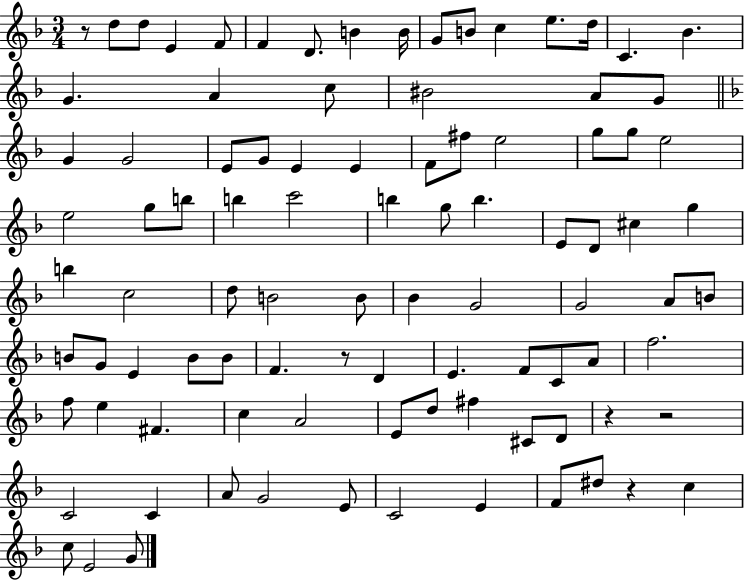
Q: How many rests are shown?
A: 5